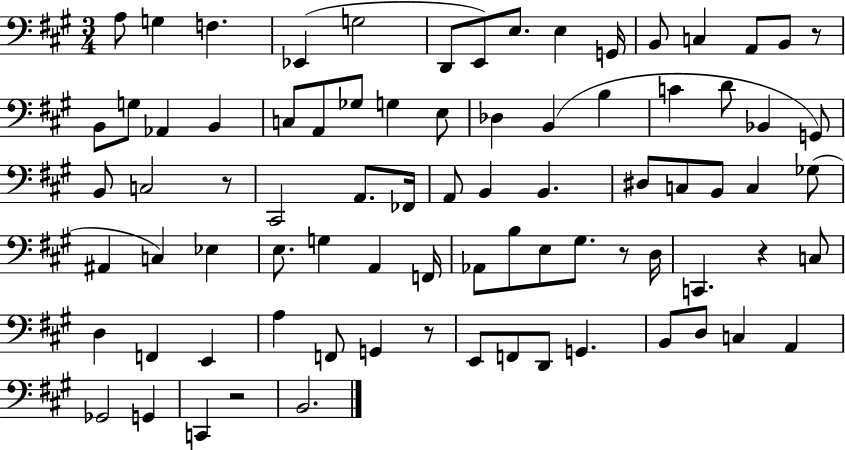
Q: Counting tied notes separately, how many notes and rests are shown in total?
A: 81